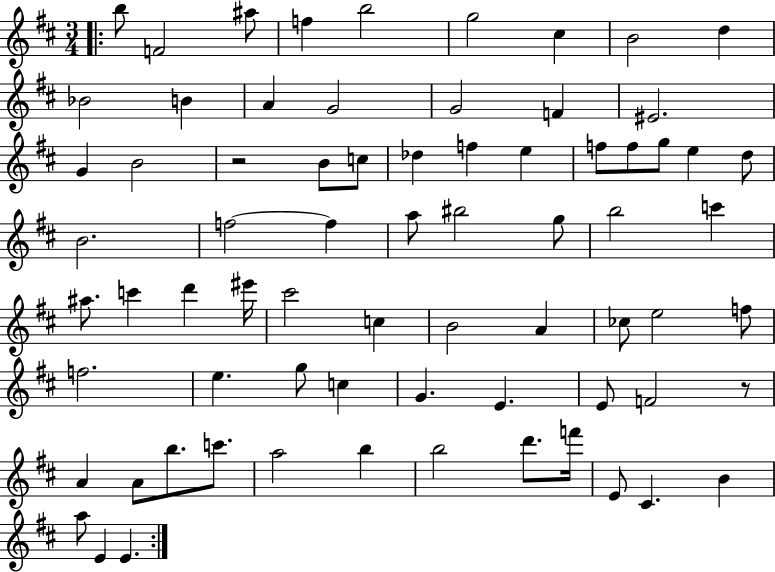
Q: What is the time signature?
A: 3/4